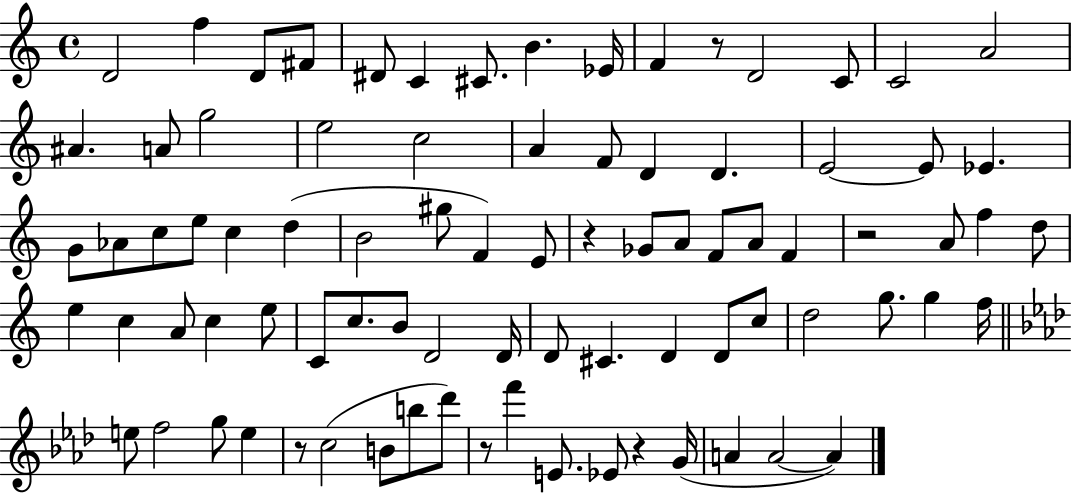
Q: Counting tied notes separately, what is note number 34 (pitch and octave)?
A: G#5